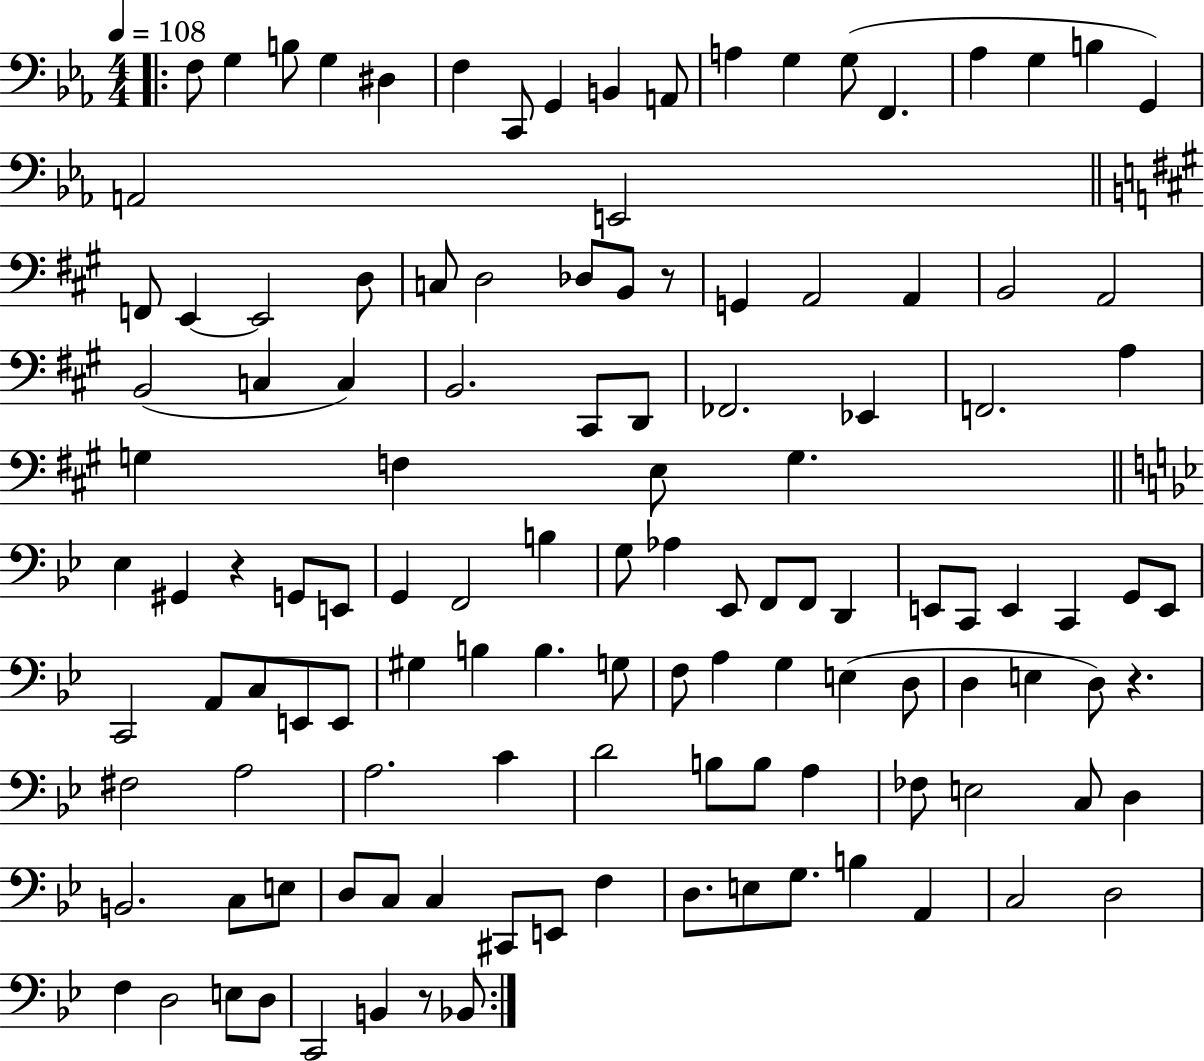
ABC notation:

X:1
T:
M:4/4
L:1/8
Q:1/4=108
K:Eb clef=bass
|: F, G,2 =B, G,2 ^D,2 | F,2 C,, G,,2 =B,,2 =A,, | =A,2 G,2 (G, F,,3 | A,2 G,2 =B,2 G,,2) |
=A,,4 =E,,4 ||
K:A clef=bass
=F,, E,,2- E,,4 D, | =C, D,4 _D, B,, z | =G,,2 A,,4 A,,2 | B,,4 A,,4 |
(B,,4 =C,2 =C,2) | B,,6 C,, D,, | _F,,6 _E,,2 | =F,,6 A,2 |
=G,2 =F,2 E, =G,3 ||
K:Bb clef=bass
E,2 ^G,,2 z2 =G,, =E,, | G,,2 F,,4 =B,2 | G, _A,2 E,, F,, F,, D,,2 | =E,, C,, =E,,2 C,,2 G,, =E,, |
C,,4 A,, C, =E,, =E,, | ^G,2 =B,2 =B,3 =G, | F, A,2 G,2 (=E,2 D, | D,2 =E,2 D,) z3 |
^F,4 A,4 | A,6 C2 | D4 =B, =B, A,2 | _F, =E,4 C, D,2 |
=B,,6 C, =E, | D, C, C,2 ^C,, =E,, F,2 | D,3/2 =E, G,3/2 =B,2 A,,2 | C,4 D,4 |
F,2 D,4 =E, D, | C,,4 =B,,2 z _B,, :|